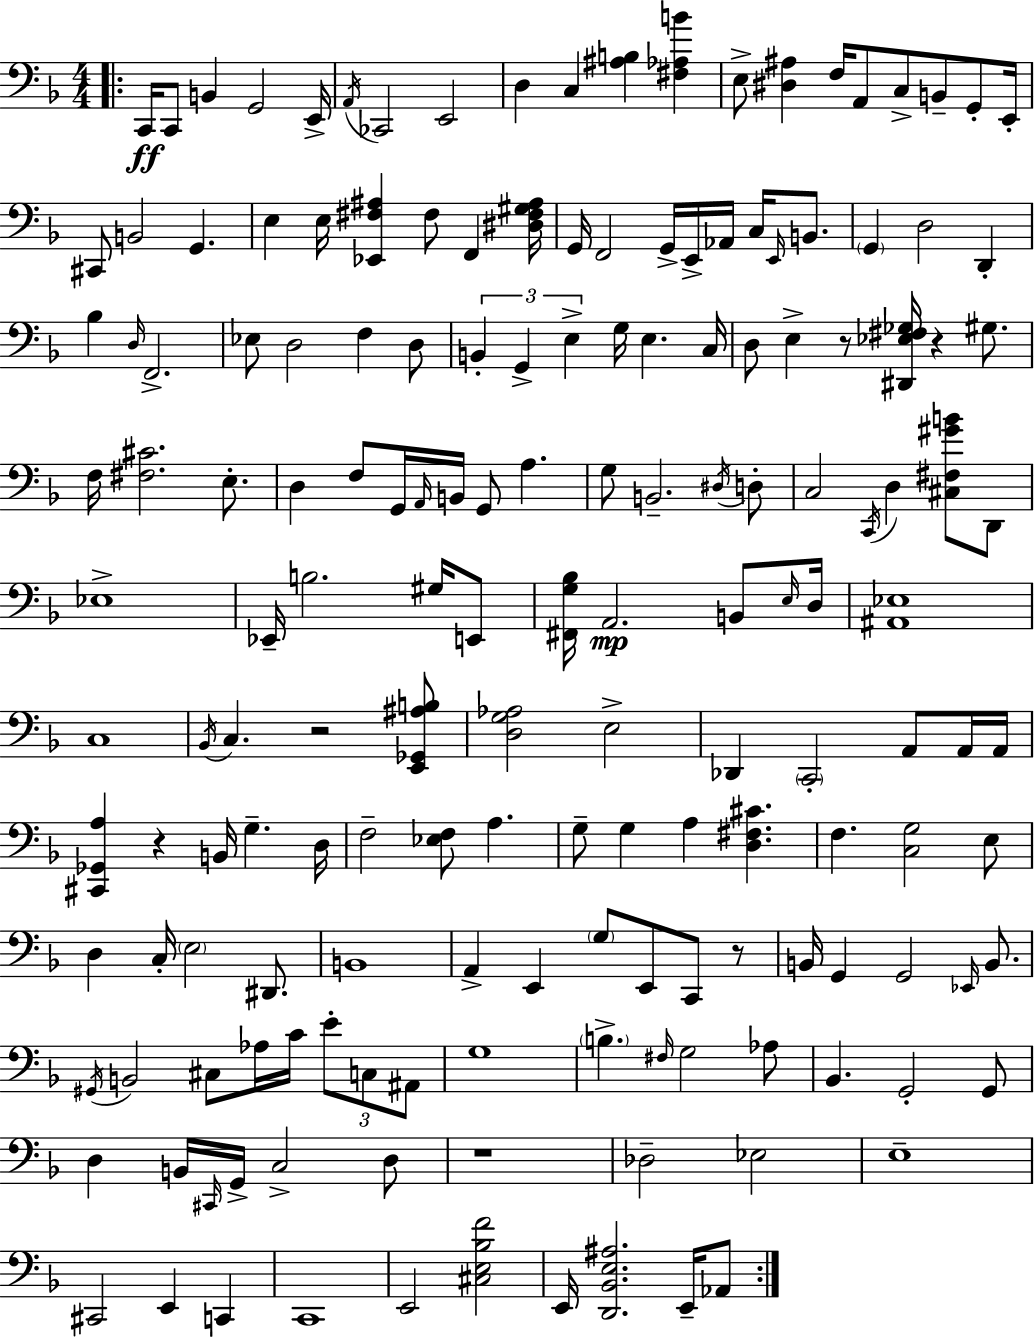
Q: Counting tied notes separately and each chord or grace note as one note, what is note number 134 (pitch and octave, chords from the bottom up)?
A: C3